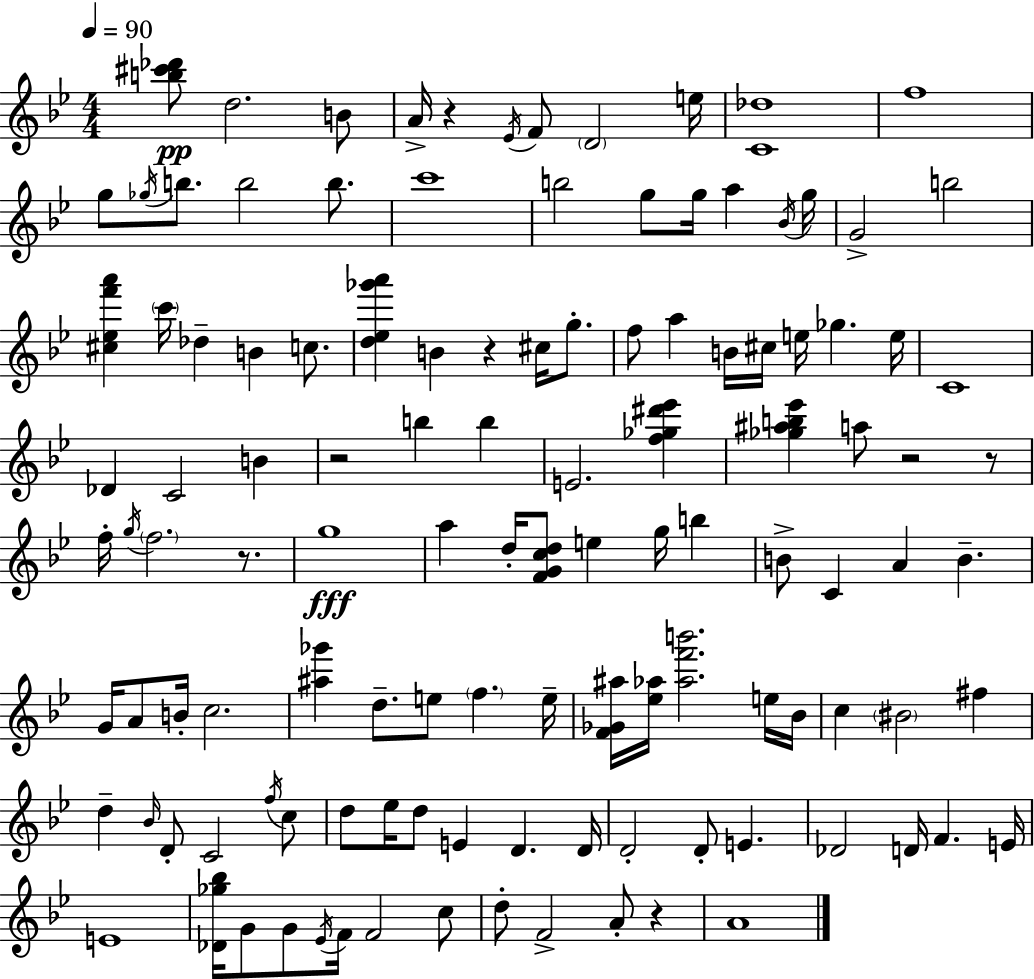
{
  \clef treble
  \numericTimeSignature
  \time 4/4
  \key g \minor
  \tempo 4 = 90
  <b'' cis''' des'''>8\pp d''2. b'8 | a'16-> r4 \acciaccatura { ees'16 } f'8 \parenthesize d'2 e''16 | <c' des''>1 | f''1 | \break g''8 \acciaccatura { ges''16 } b''8. b''2 b''8. | c'''1 | b''2 g''8 g''16 a''4 \acciaccatura { bes'16 } g''16 | g'2-> b''2 | \break <cis'' ees'' f''' a'''>4 \parenthesize c'''16 des''4-- b'4 c''8. | <d'' ees'' ges''' a'''>4 b'4 r4 cis''16 g''8.-. | f''8 a''4 b'16 cis''16 e''16 ges''4. e''16 | c'1 | \break des'4 c'2 b'4 | r2 b''4 b''4 | e'2. <f'' ges'' dis''' ees'''>4 | <ges'' ais'' b'' ees'''>4 a''8 r2 r8 | \break f''16-. \acciaccatura { g''16 } \parenthesize f''2. r8. | g''1\fff | a''4 d''16-. <f' g' c'' d''>8 e''4 g''16 b''4 | b'8-> c'4 a'4 b'4.-- | \break g'16 a'8 b'16-. c''2. | <ais'' ges'''>4 d''8.-- e''8 \parenthesize f''4. e''16-- | <f' ges' ais''>16 <ees'' aes''>16 <aes'' f''' b'''>2. e''16 bes'16 | c''4 \parenthesize bis'2 fis''4 | \break d''4-- \grace { bes'16 } d'8-. c'2 \acciaccatura { f''16 } c''8 | d''8 ees''16 d''8 e'4 d'4. d'16 | d'2-. d'8-. e'4. | des'2 d'16 f'4. e'16 | \break e'1 | <des' ges'' bes''>16 g'8 g'8 \acciaccatura { ees'16 } f'16 f'2 c''8 | d''8-. f'2-> a'8-. r4 | a'1 | \break \bar "|."
}